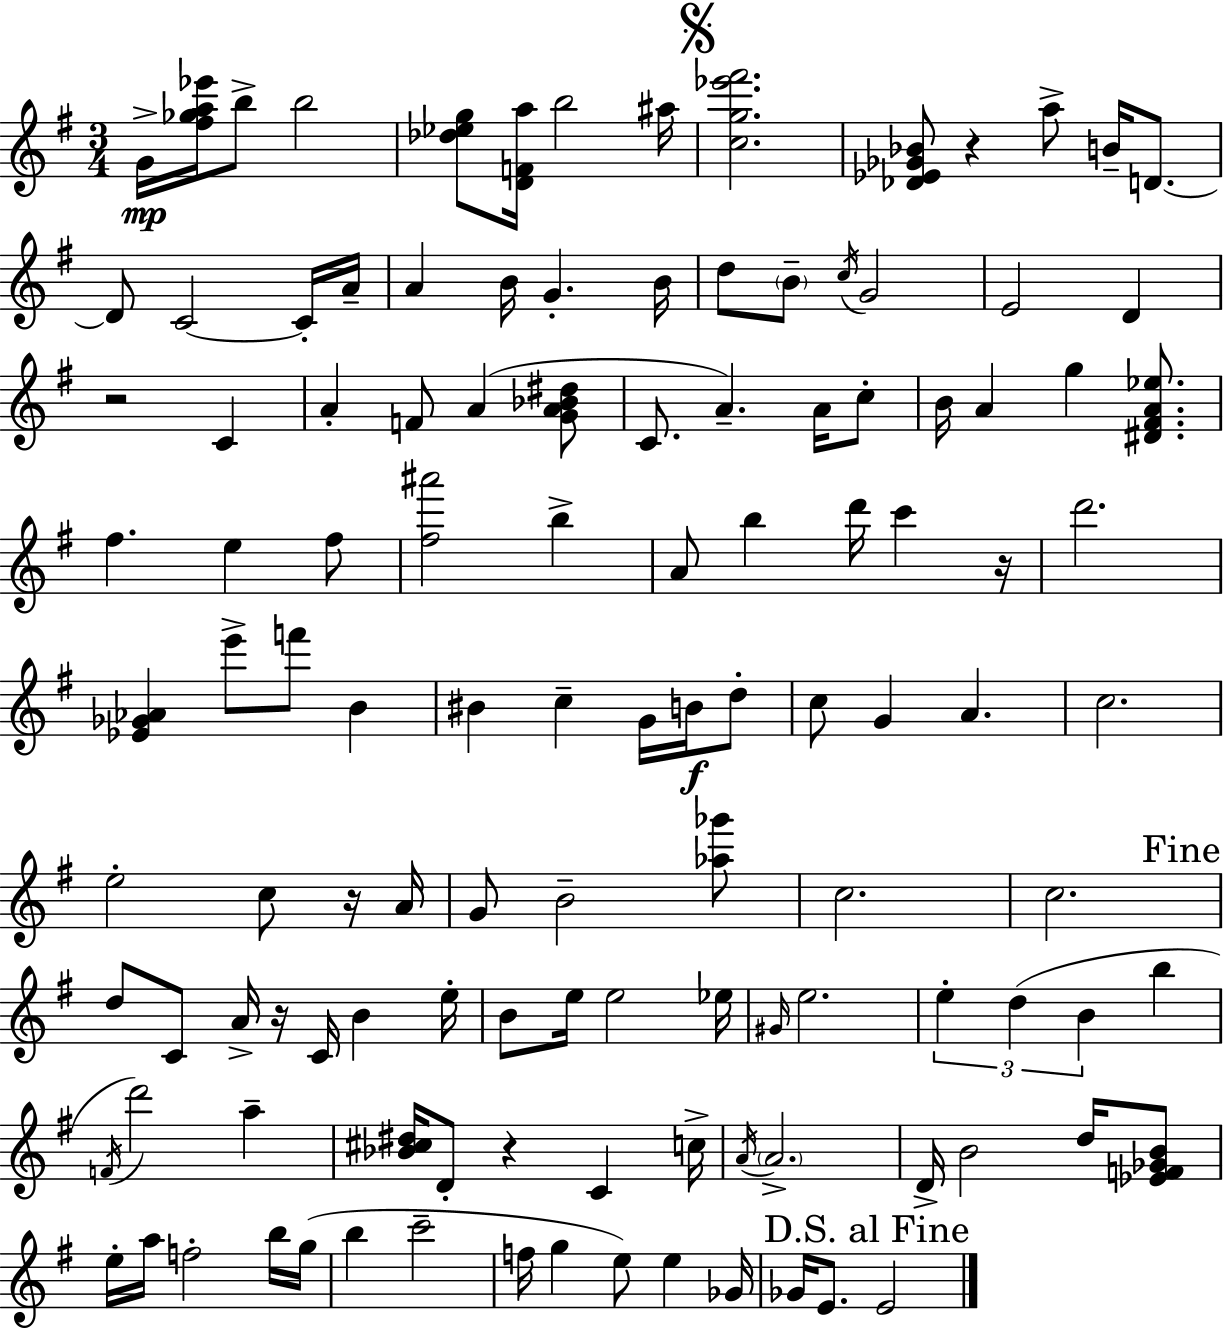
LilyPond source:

{
  \clef treble
  \numericTimeSignature
  \time 3/4
  \key e \minor
  g'16->\mp <fis'' ges'' a'' ees'''>16 b''8-> b''2 | <des'' ees'' g''>8 <d' f' a''>16 b''2 ais''16 | \mark \markup { \musicglyph "scripts.segno" } <c'' g'' ees''' fis'''>2. | <des' ees' ges' bes'>8 r4 a''8-> b'16-- d'8.~ | \break d'8 c'2~ c'16-. a'16-- | a'4 b'16 g'4.-. b'16 | d''8 \parenthesize b'8-- \acciaccatura { c''16 } g'2 | e'2 d'4 | \break r2 c'4 | a'4-. f'8 a'4( <g' a' bes' dis''>8 | c'8. a'4.--) a'16 c''8-. | b'16 a'4 g''4 <dis' fis' a' ees''>8. | \break fis''4. e''4 fis''8 | <fis'' ais'''>2 b''4-> | a'8 b''4 d'''16 c'''4 r16 | d'''2. | \break <ees' ges' aes'>4 e'''8-> f'''8 b'4 | bis'4 c''4-- g'16 b'16\f d''8-. | c''8 g'4 a'4. | c''2. | \break e''2-. c''8 r16 a'16 | g'8 b'2-- <aes'' ges'''>8 | c''2. | c''2. | \break \once \override Score.RehearsalMark.break-visibility = #begin-of-line-invisible \once \override Score.RehearsalMark.self-alignment-X = #RIGHT \mark "Fine" d''8 c'8 a'16-> r16 c'16 b'4 e''16-. | b'8 e''16 e''2 ees''16 | \grace { gis'16 } e''2. | \tuplet 3/2 { e''4-. d''4( b'4 } b''4 | \break \acciaccatura { f'16 } d'''2) a''4-- | <bes' cis'' dis''>16 d'8-. r4 c'4 c''16-> | \acciaccatura { a'16 } \parenthesize a'2.-> | d'16-> b'2 d''16 <ees' f' ges' b'>8 | \break e''16-. a''16 f''2-. b''16 g''16( | b''4 c'''2-- | f''16 g''4 e''8) e''4 ges'16 | ges'16 e'8. e'2 | \break \once \override Score.RehearsalMark.break-visibility = #begin-of-line-invisible \once \override Score.RehearsalMark.self-alignment-X = #RIGHT \mark "D.S. al Fine" \bar "|."
}